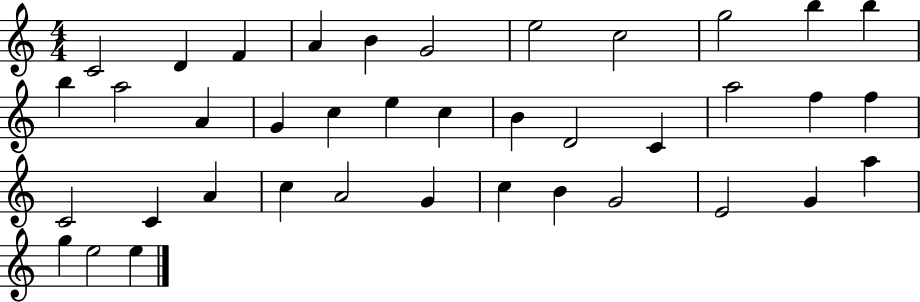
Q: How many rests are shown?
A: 0